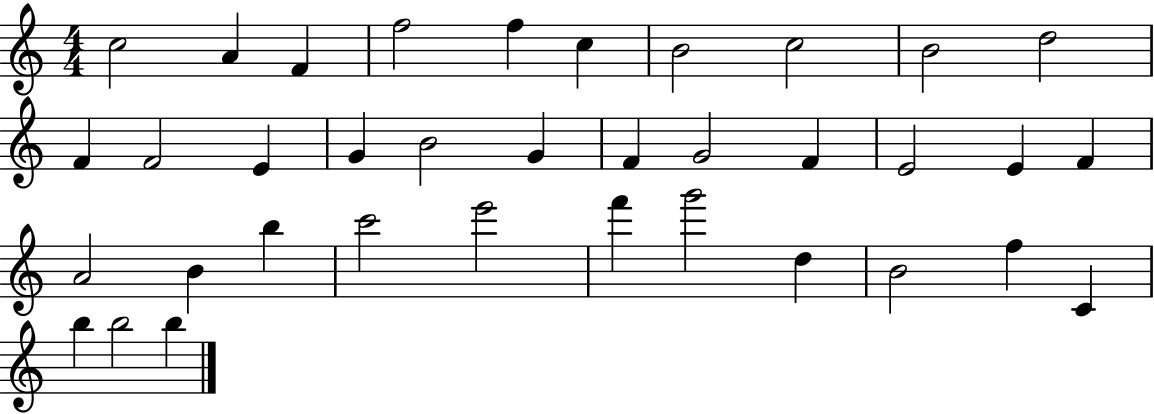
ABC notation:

X:1
T:
M:4/4
L:1/8
K:C
c4 A2 F2 | f4 f2 c2 | B4 c4 | B4 d4 |
F2 F4 E2 | G2 B4 G2 | F2 G4 F2 | E4 E2 F2 |
A4 B2 b2 | c'4 e'4 | f'2 g'4 d2 | B4 f2 C2 |
b2 b4 b2 |]